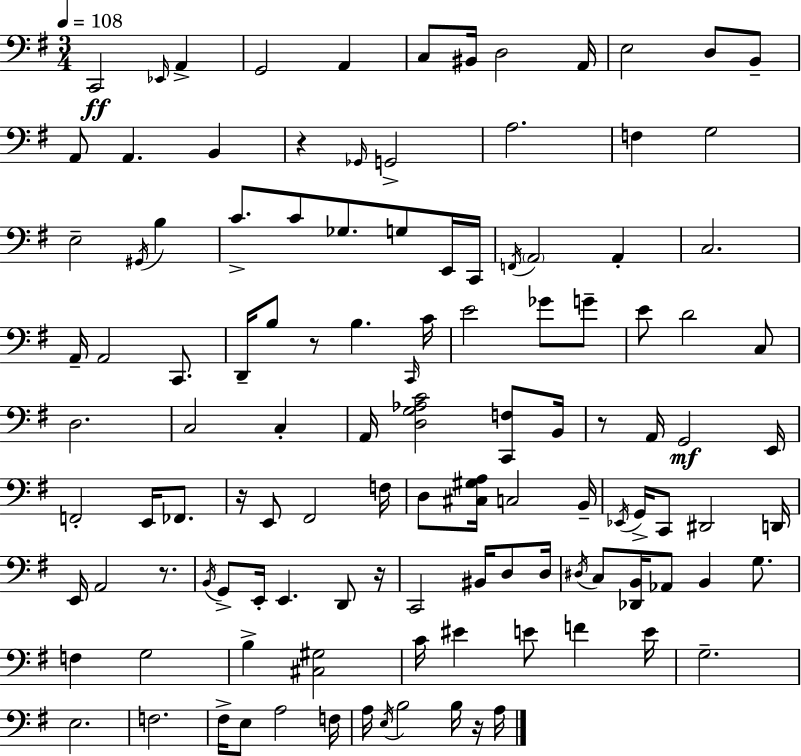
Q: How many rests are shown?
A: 7